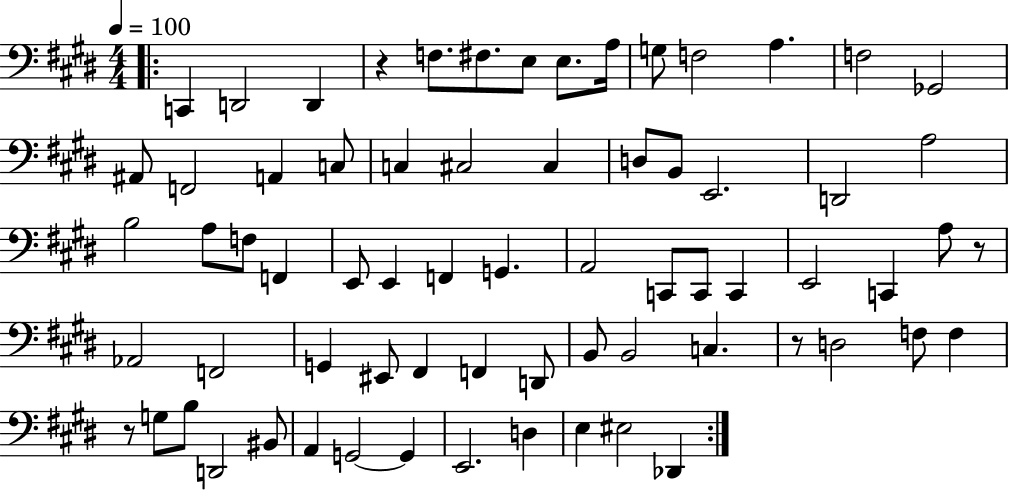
C2/q D2/h D2/q R/q F3/e. F#3/e. E3/e E3/e. A3/s G3/e F3/h A3/q. F3/h Gb2/h A#2/e F2/h A2/q C3/e C3/q C#3/h C#3/q D3/e B2/e E2/h. D2/h A3/h B3/h A3/e F3/e F2/q E2/e E2/q F2/q G2/q. A2/h C2/e C2/e C2/q E2/h C2/q A3/e R/e Ab2/h F2/h G2/q E#2/e F#2/q F2/q D2/e B2/e B2/h C3/q. R/e D3/h F3/e F3/q R/e G3/e B3/e D2/h B#2/e A2/q G2/h G2/q E2/h. D3/q E3/q E#3/h Db2/q